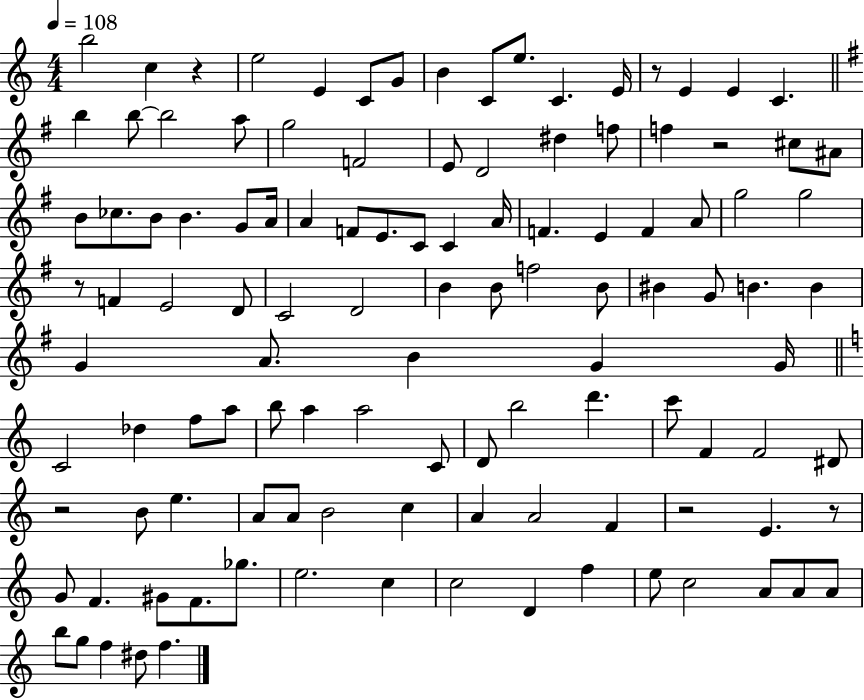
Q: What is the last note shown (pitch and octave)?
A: F5